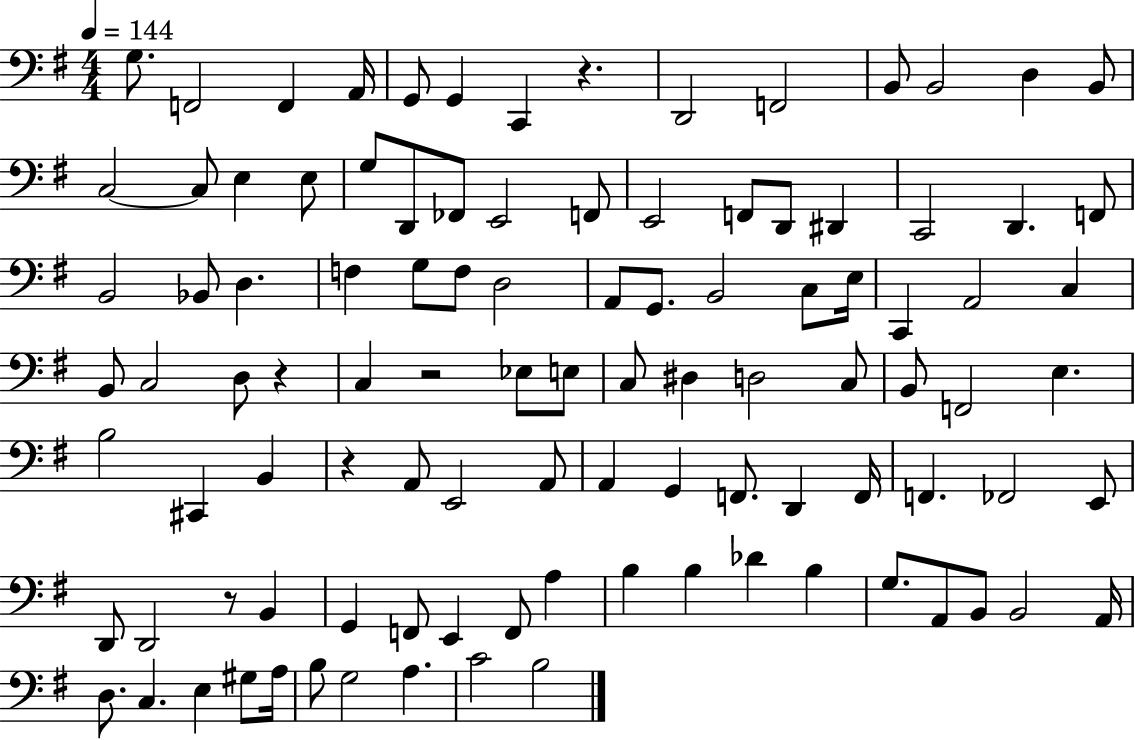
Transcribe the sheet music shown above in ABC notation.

X:1
T:
M:4/4
L:1/8
Q:1/4=144
K:G clef=bass
G,3/2 =F,,4 =F,,2 A,,/2 | G,, G,,2 C,,2 z3 | D,,4 =F,,4 | B,, B,,4 D,2 B,, |
C,4- C, E,2 E, | G, D,, _F,, E,,4 =F,, | E,,4 =F,, D,, ^D,,2 | C,,4 D,,3 =F,, |
B,,4 _B,, D,3 | =F,2 G, =F, D,4 | A,, G,,3/2 B,,4 C, E,/2 | C,,2 A,,4 C,2 |
B,, C,4 D, z2 | C,2 z4 _E, =E, | C, ^D,2 =D,4 C, | B,, =F,,4 E,3 |
B,4 ^C,,2 B,,2 | z2 A,, E,,4 A,, | A,,2 G,,2 =F,,3/2 D,,2 =F,,/2 | =F,,3 _F,,4 E,, |
D,, D,,4 z B,,2 | G,,2 =F,, E,,2 =F,, A,2 | B,2 B,2 _D2 B,2 | G,3/2 A,, B,, B,,4 A,,/2 |
D,3/2 C,3 E,2 ^G, A,/2 | B, G,4 A,3 | C4 B,4 |]